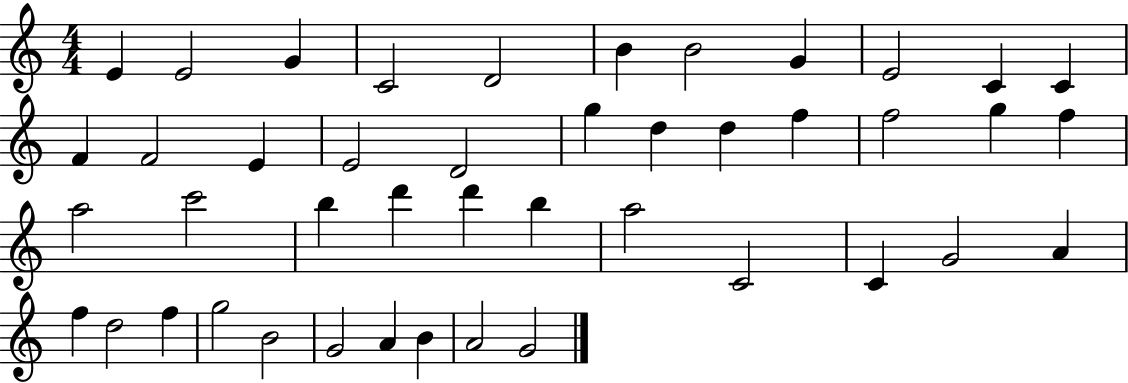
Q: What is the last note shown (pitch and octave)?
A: G4